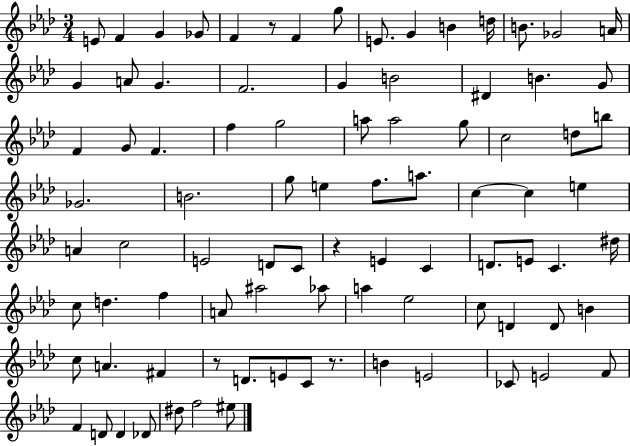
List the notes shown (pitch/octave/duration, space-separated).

E4/e F4/q G4/q Gb4/e F4/q R/e F4/q G5/e E4/e. G4/q B4/q D5/s B4/e. Gb4/h A4/s G4/q A4/e G4/q. F4/h. G4/q B4/h D#4/q B4/q. G4/e F4/q G4/e F4/q. F5/q G5/h A5/e A5/h G5/e C5/h D5/e B5/e Gb4/h. B4/h. G5/e E5/q F5/e. A5/e. C5/q C5/q E5/q A4/q C5/h E4/h D4/e C4/e R/q E4/q C4/q D4/e. E4/e C4/q. D#5/s C5/e D5/q. F5/q A4/e A#5/h Ab5/e A5/q Eb5/h C5/e D4/q D4/e B4/q C5/e A4/q. F#4/q R/e D4/e. E4/e C4/e R/e. B4/q E4/h Cb4/e E4/h F4/e F4/q D4/e D4/q Db4/e D#5/e F5/h E#5/e